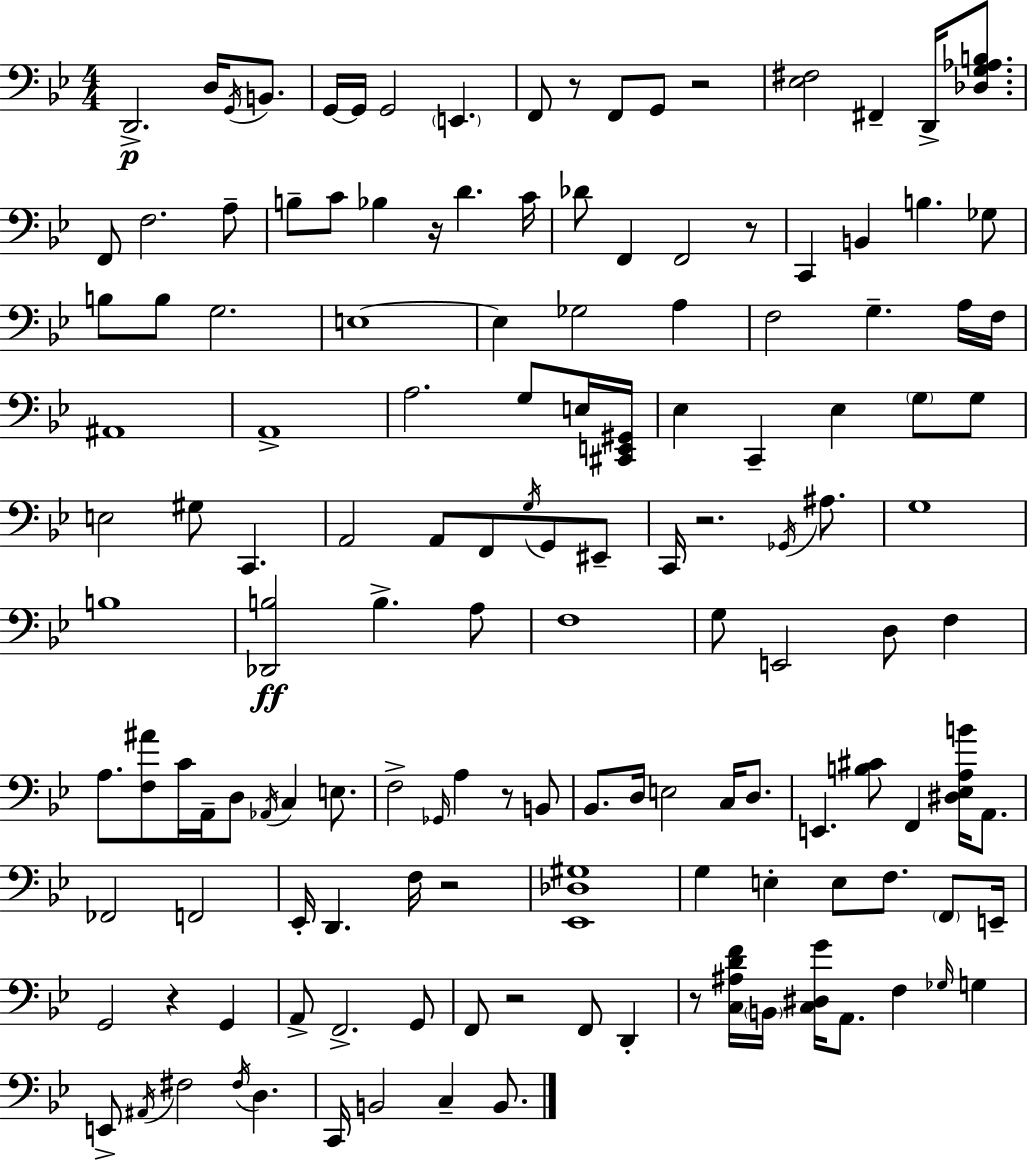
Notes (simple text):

D2/h. D3/s {G2/s} B2/e. G2/s G2/s G2/h E2/q. F2/e R/e F2/e G2/e R/h [Eb3,F#3]/h F#2/q D2/s [Db3,G3,Ab3,B3]/e. F2/e F3/h. A3/e B3/e C4/e Bb3/q R/s D4/q. C4/s Db4/e F2/q F2/h R/e C2/q B2/q B3/q. Gb3/e B3/e B3/e G3/h. E3/w E3/q Gb3/h A3/q F3/h G3/q. A3/s F3/s A#2/w A2/w A3/h. G3/e E3/s [C#2,E2,G#2]/s Eb3/q C2/q Eb3/q G3/e G3/e E3/h G#3/e C2/q. A2/h A2/e F2/e {G3/s} G2/e E#2/e C2/s R/h. {Gb2/s} A#3/e. G3/w B3/w [Db2,B3]/h B3/q. A3/e F3/w G3/e E2/h D3/e F3/q A3/e. [F3,A#4]/e C4/s A2/s D3/e {Ab2/s} C3/q E3/e. F3/h {Gb2/s} A3/q R/e B2/e Bb2/e. D3/s E3/h C3/s D3/e. E2/q. [B3,C#4]/e F2/q [D#3,Eb3,A3,B4]/s A2/e. Fb2/h F2/h Eb2/s D2/q. F3/s R/h [Eb2,Db3,G#3]/w G3/q E3/q E3/e F3/e. F2/e E2/s G2/h R/q G2/q A2/e F2/h. G2/e F2/e R/h F2/e D2/q R/e [C3,A#3,D4,F4]/s B2/s [C3,D#3,G4]/s A2/e. F3/q {Gb3/s} G3/q E2/e {A#2/s} F#3/h {F#3/s} D3/q. C2/s B2/h C3/q B2/e.